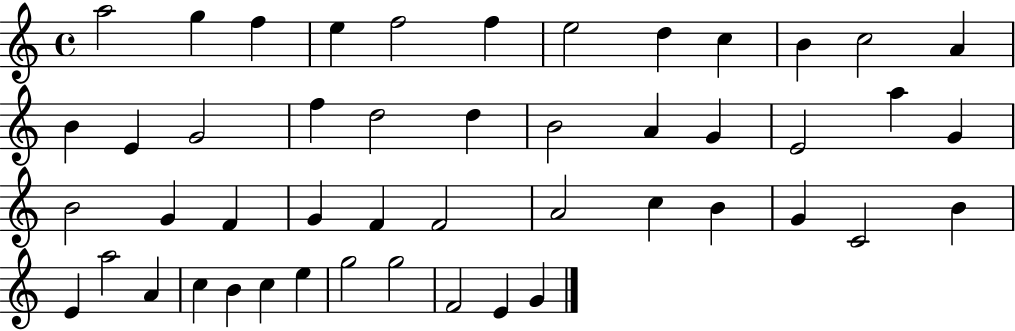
X:1
T:
M:C
L:1/8
K:C
a4 g2 f2 | e2 f4 f2 | e4 d2 c2 | B2 c4 A2 |
B2 E2 G4 | f2 d4 d2 | B4 A2 G2 | E4 a2 G2 |
B4 G2 F2 | G2 F2 F4 | A4 c2 B2 | G2 C4 B2 |
E2 a4 A2 | c2 B2 c2 e2 | g4 g4 | F4 E2 G2 |]